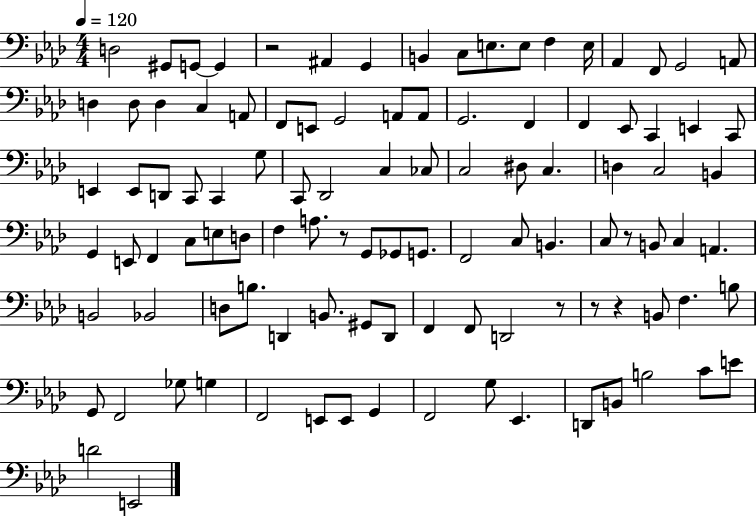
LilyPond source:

{
  \clef bass
  \numericTimeSignature
  \time 4/4
  \key aes \major
  \tempo 4 = 120
  d2 gis,8 g,8~ g,4 | r2 ais,4 g,4 | b,4 c8 e8. e8 f4 e16 | aes,4 f,8 g,2 a,8 | \break d4 d8 d4 c4 a,8 | f,8 e,8 g,2 a,8 a,8 | g,2. f,4 | f,4 ees,8 c,4 e,4 c,8 | \break e,4 e,8 d,8 c,8 c,4 g8 | c,8 des,2 c4 ces8 | c2 dis8 c4. | d4 c2 b,4 | \break g,4 e,8 f,4 c8 e8 d8 | f4 a8. r8 g,8 ges,8 g,8. | f,2 c8 b,4. | c8 r8 b,8 c4 a,4. | \break b,2 bes,2 | d8 b8. d,4 b,8. gis,8 d,8 | f,4 f,8 d,2 r8 | r8 r4 b,8 f4. b8 | \break g,8 f,2 ges8 g4 | f,2 e,8 e,8 g,4 | f,2 g8 ees,4. | d,8 b,8 b2 c'8 e'8 | \break d'2 e,2 | \bar "|."
}